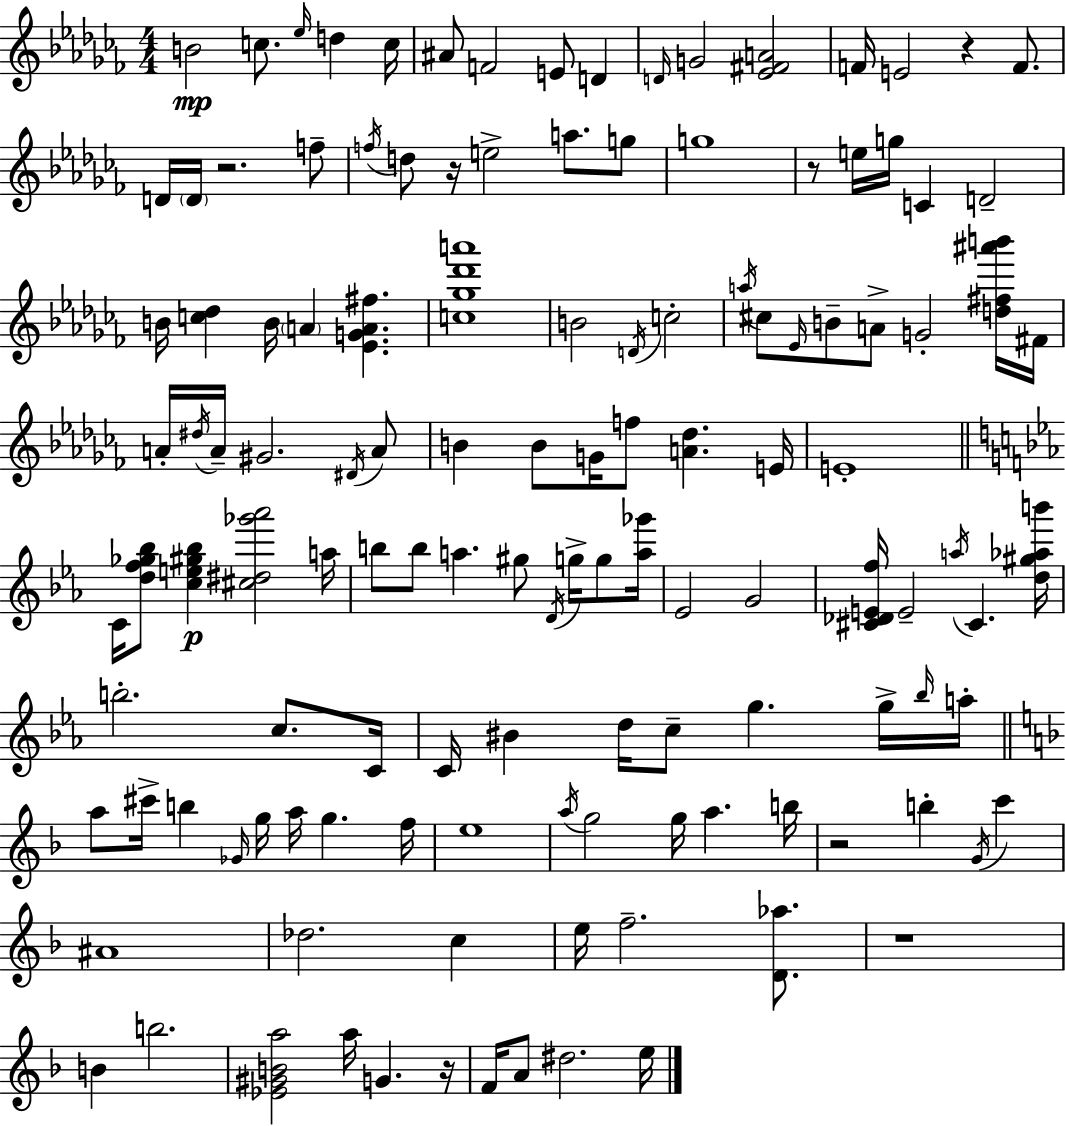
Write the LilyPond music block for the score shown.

{
  \clef treble
  \numericTimeSignature
  \time 4/4
  \key aes \minor
  b'2\mp c''8. \grace { ees''16 } d''4 c''16 | ais'8 f'2 e'8 d'4 | \grace { d'16 } g'2 <ees' fis' a'>2 | f'16 e'2 r4 f'8. | \break d'16 \parenthesize d'16 r2. f''8-- | \acciaccatura { f''16 } d''8 r16 e''2-> a''8. g''8 | g''1 | r8 e''16 g''16 c'4 d'2-- | \break b'16 <c'' des''>4 b'16 \parenthesize a'4 <ees' g' a' fis''>4. | <c'' ges'' des''' a'''>1 | b'2 \acciaccatura { d'16 } c''2-. | \acciaccatura { a''16 } cis''8 \grace { ees'16 } b'8-- a'8-> g'2-. <d'' fis'' ais''' b'''>16 fis'16 | \break a'16-. \acciaccatura { dis''16 } a'16-- gis'2. \acciaccatura { dis'16 } a'8 | b'4 b'8 g'16 f''8 <a' des''>4. e'16 | e'1-. | \bar "||" \break \key ees \major c'16 <d'' f'' ges'' bes''>8 <c'' e'' gis'' bes''>4\p <cis'' dis'' ges''' aes'''>2 a''16 | b''8 b''8 a''4. gis''8 \acciaccatura { d'16 } g''16-> g''8 <a'' ges'''>16 | ees'2 g'2 | <cis' des' e' f''>16 e'2-- \acciaccatura { a''16 } cis'4. <d'' gis'' aes'' b'''>16 | \break b''2.-. c''8. c'16 | c'16 bis'4 d''16 c''8-- g''4. g''16-> \grace { bes''16 } a''16-. | \bar "||" \break \key f \major a''8 cis'''16-> b''4 \grace { ges'16 } g''16 a''16 g''4. f''16 | e''1 | \acciaccatura { a''16 } g''2 g''16 a''4. b''16 | r2 b''4-. \acciaccatura { g'16 } c'''4 | \break ais'1 | des''2. c''4 | e''16 f''2.-- <d' aes''>8. | r1 | \break b'4 b''2. | <ees' gis' b' a''>2 a''16 g'4. r16 | f'16 a'8 dis''2. e''16 | \bar "|."
}